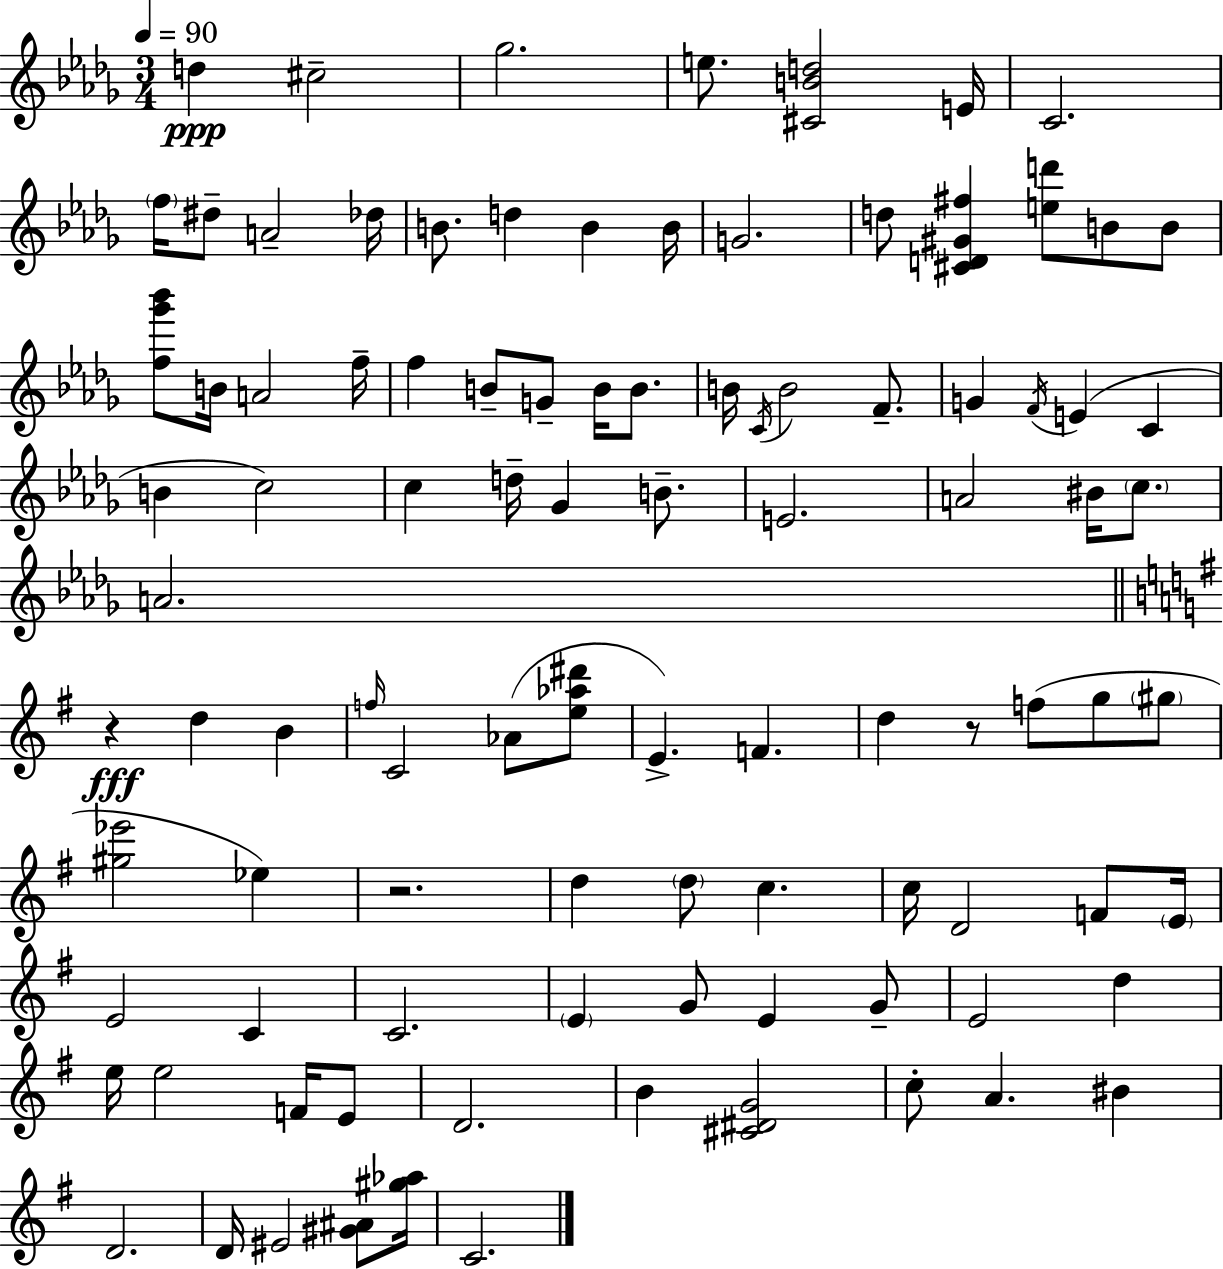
{
  \clef treble
  \numericTimeSignature
  \time 3/4
  \key bes \minor
  \tempo 4 = 90
  d''4\ppp cis''2-- | ges''2. | e''8. <cis' b' d''>2 e'16 | c'2. | \break \parenthesize f''16 dis''8-- a'2-- des''16 | b'8. d''4 b'4 b'16 | g'2. | d''8 <cis' d' gis' fis''>4 <e'' d'''>8 b'8 b'8 | \break <f'' ges''' bes'''>8 b'16 a'2 f''16-- | f''4 b'8-- g'8-- b'16 b'8. | b'16 \acciaccatura { c'16 } b'2 f'8.-- | g'4 \acciaccatura { f'16 } e'4( c'4 | \break b'4 c''2) | c''4 d''16-- ges'4 b'8.-- | e'2. | a'2 bis'16 \parenthesize c''8. | \break a'2. | \bar "||" \break \key g \major r4\fff d''4 b'4 | \grace { f''16 } c'2 aes'8( <e'' aes'' dis'''>8 | e'4.->) f'4. | d''4 r8 f''8( g''8 \parenthesize gis''8 | \break <gis'' ees'''>2 ees''4) | r2. | d''4 \parenthesize d''8 c''4. | c''16 d'2 f'8 \parenthesize e'16 | \break e'2 c'4 | c'2. | \parenthesize e'4 g'8 e'4 g'8-- | e'2 d''4 | \break e''16 e''2 f'16 e'8 | d'2. | b'4 <cis' dis' g'>2 | c''8-. a'4. bis'4 | \break d'2. | d'16 eis'2 <gis' ais'>8 <gis'' aes''>16 | c'2. | \bar "|."
}